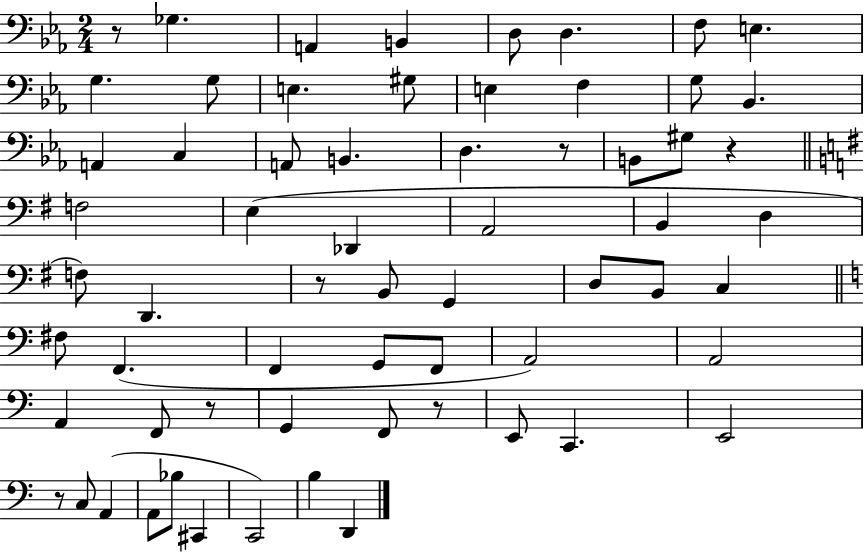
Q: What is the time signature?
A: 2/4